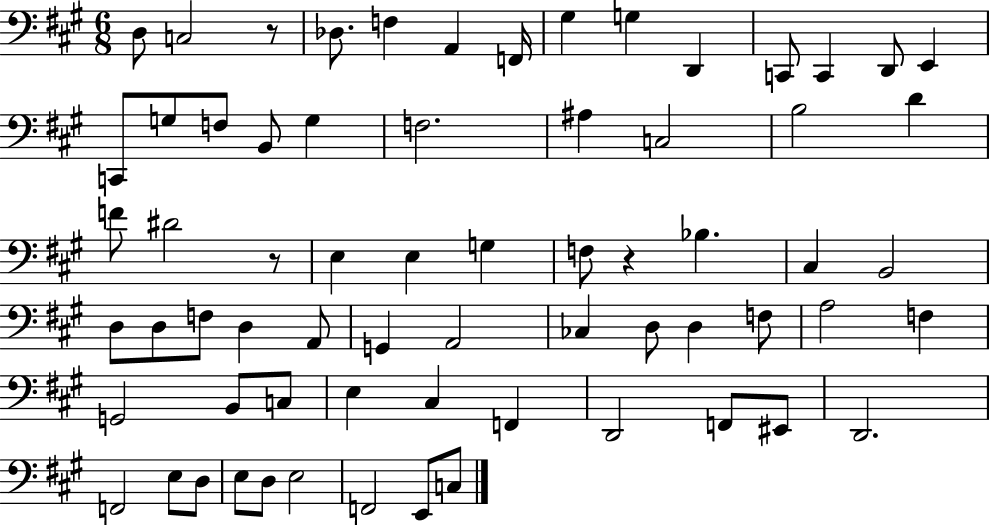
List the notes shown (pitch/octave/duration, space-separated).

D3/e C3/h R/e Db3/e. F3/q A2/q F2/s G#3/q G3/q D2/q C2/e C2/q D2/e E2/q C2/e G3/e F3/e B2/e G3/q F3/h. A#3/q C3/h B3/h D4/q F4/e D#4/h R/e E3/q E3/q G3/q F3/e R/q Bb3/q. C#3/q B2/h D3/e D3/e F3/e D3/q A2/e G2/q A2/h Cb3/q D3/e D3/q F3/e A3/h F3/q G2/h B2/e C3/e E3/q C#3/q F2/q D2/h F2/e E#2/e D2/h. F2/h E3/e D3/e E3/e D3/e E3/h F2/h E2/e C3/e